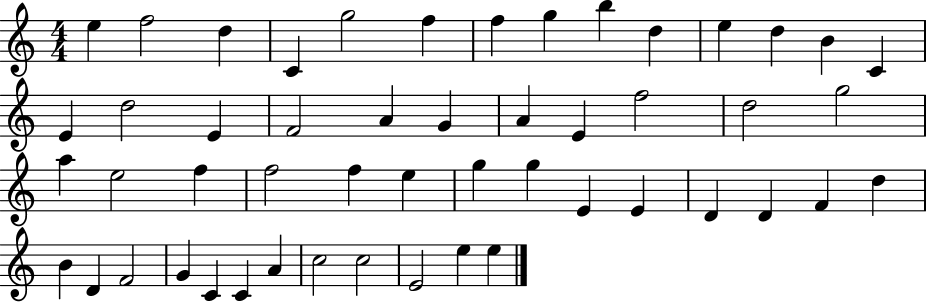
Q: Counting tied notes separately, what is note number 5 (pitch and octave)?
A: G5